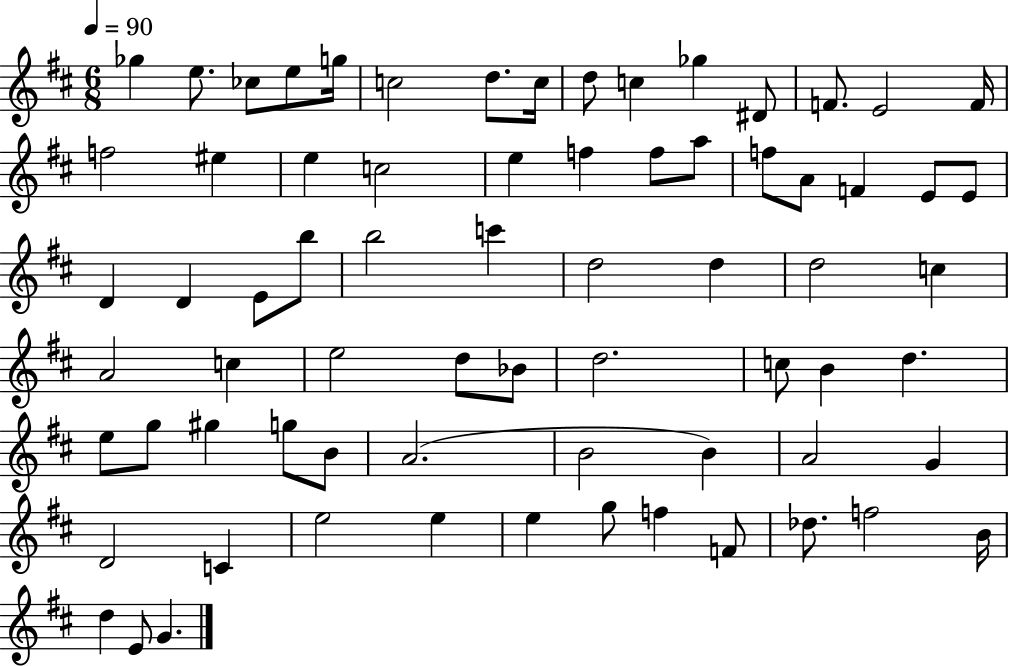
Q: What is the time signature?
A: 6/8